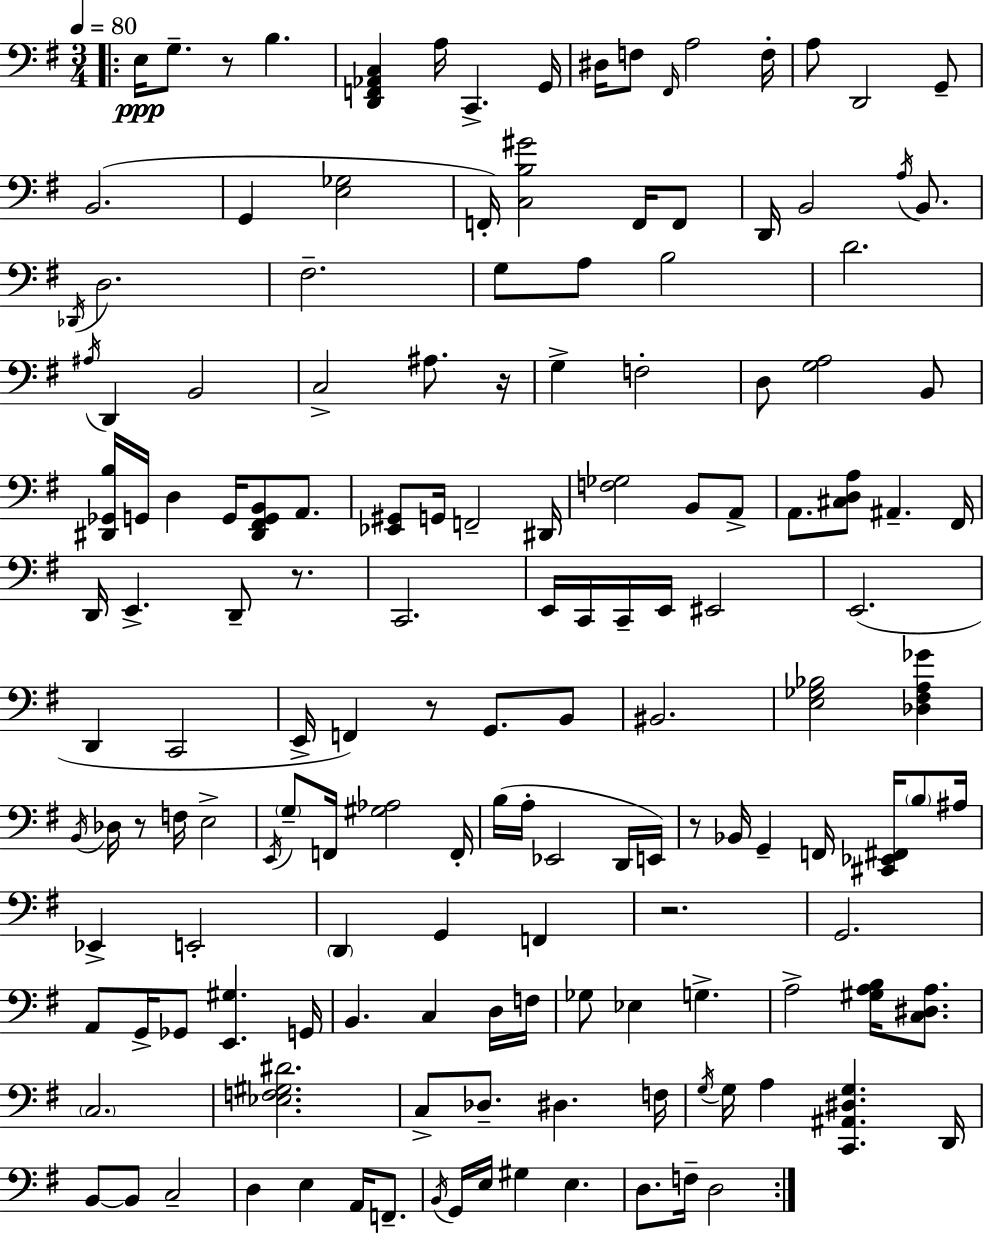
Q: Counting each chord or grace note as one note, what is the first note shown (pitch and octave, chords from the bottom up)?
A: E3